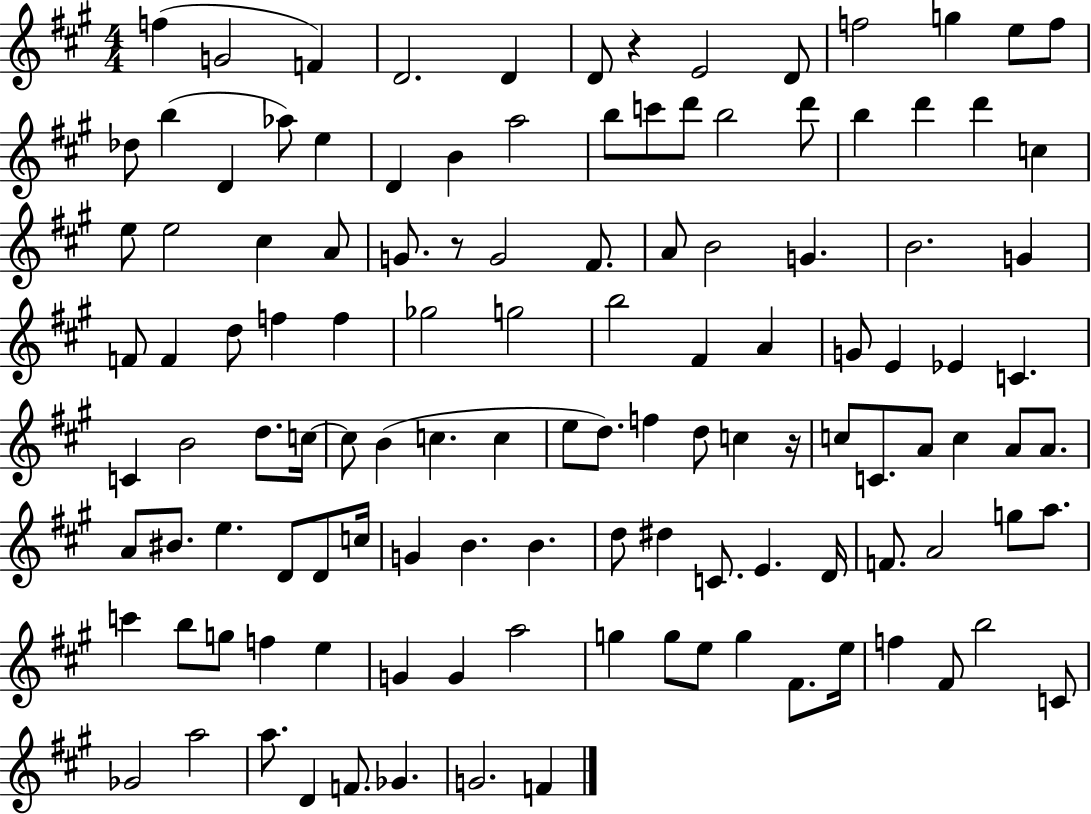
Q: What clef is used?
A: treble